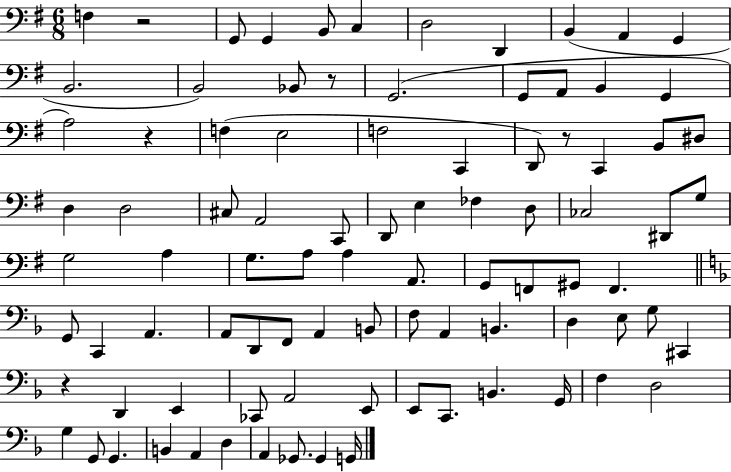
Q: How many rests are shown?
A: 5